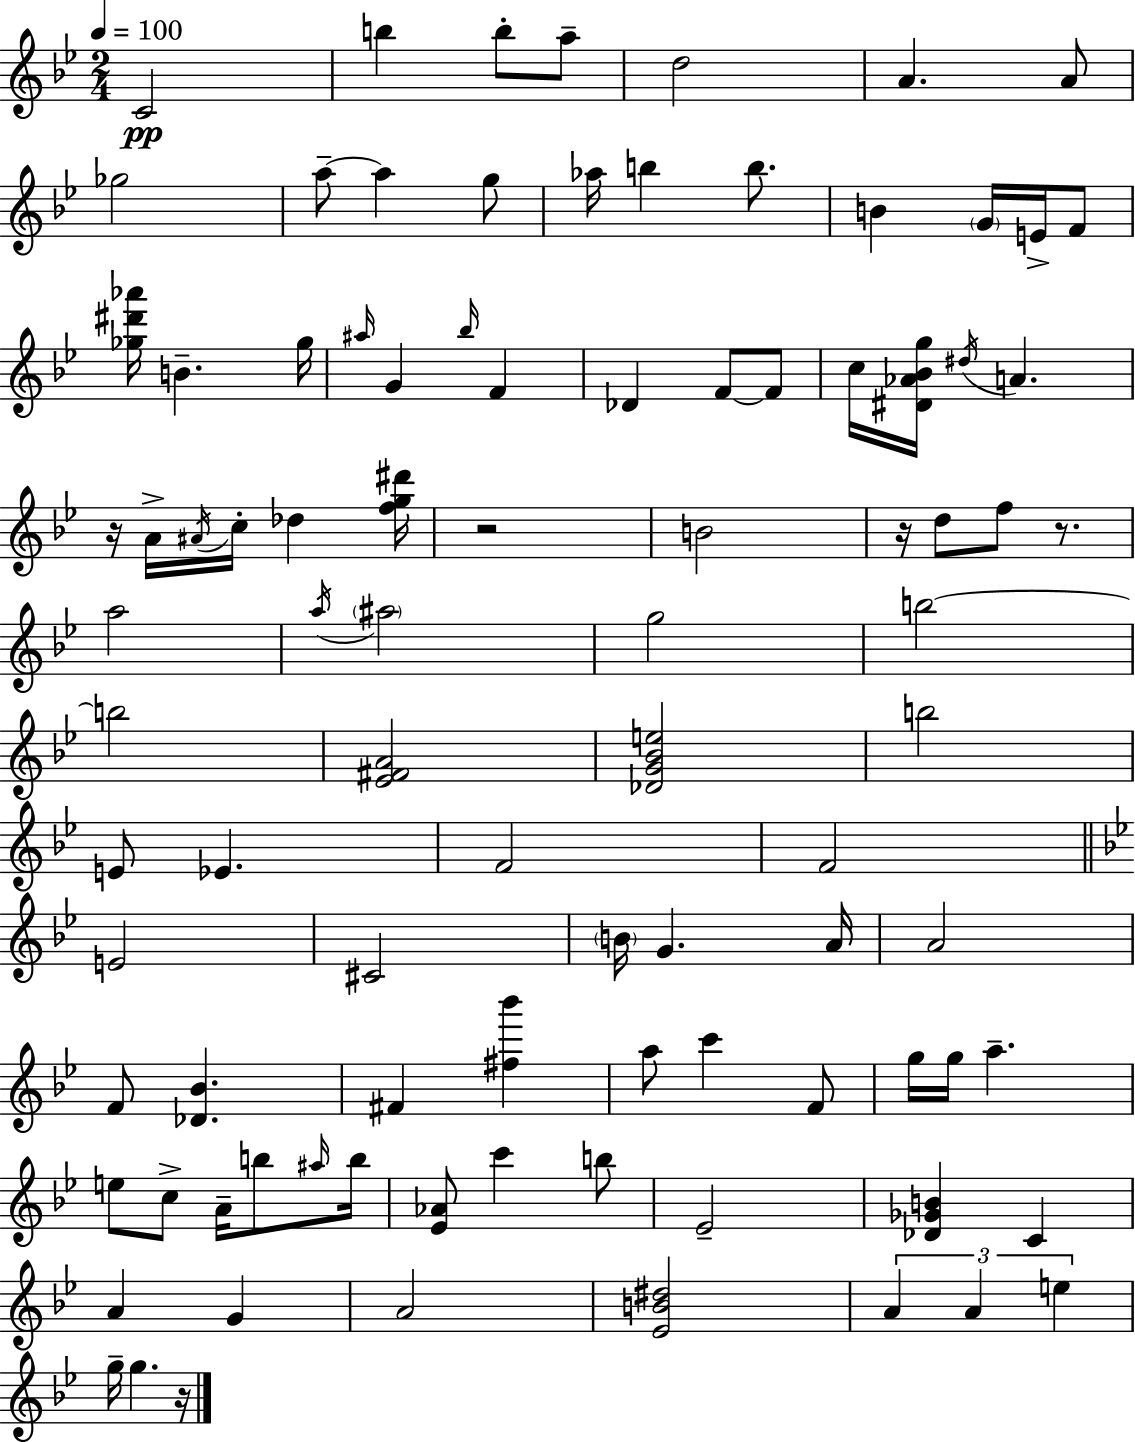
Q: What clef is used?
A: treble